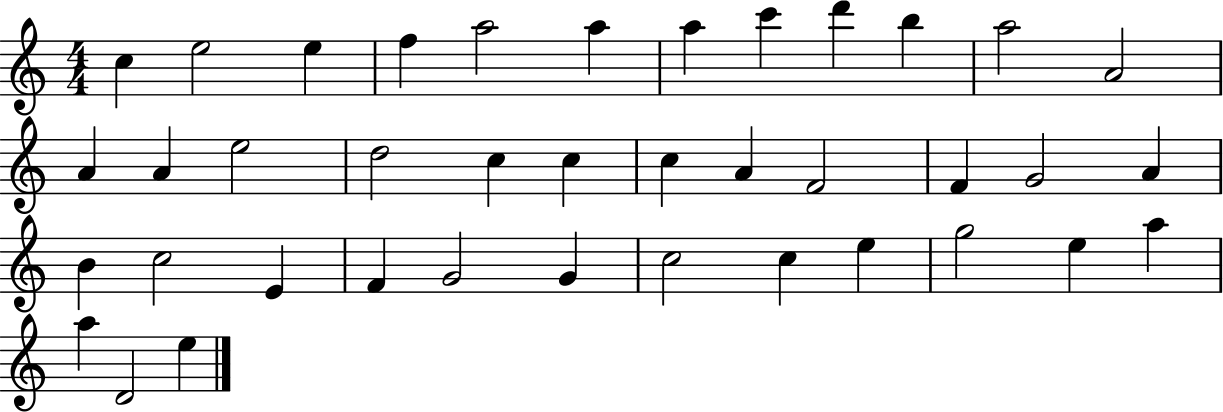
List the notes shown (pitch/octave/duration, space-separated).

C5/q E5/h E5/q F5/q A5/h A5/q A5/q C6/q D6/q B5/q A5/h A4/h A4/q A4/q E5/h D5/h C5/q C5/q C5/q A4/q F4/h F4/q G4/h A4/q B4/q C5/h E4/q F4/q G4/h G4/q C5/h C5/q E5/q G5/h E5/q A5/q A5/q D4/h E5/q